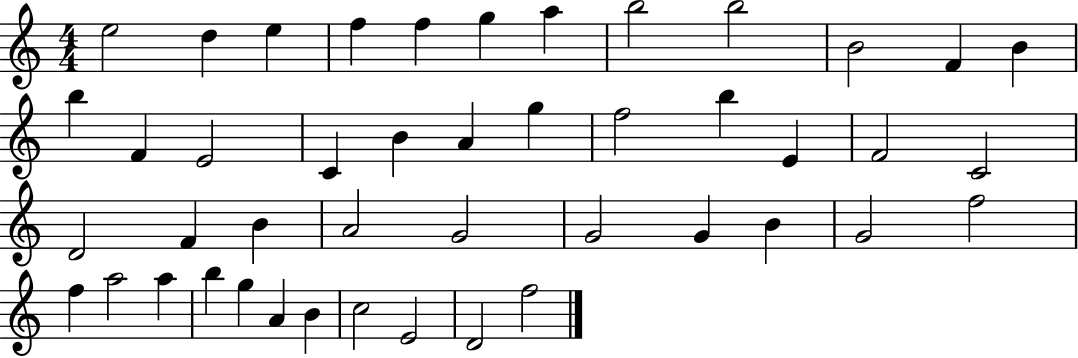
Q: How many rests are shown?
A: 0